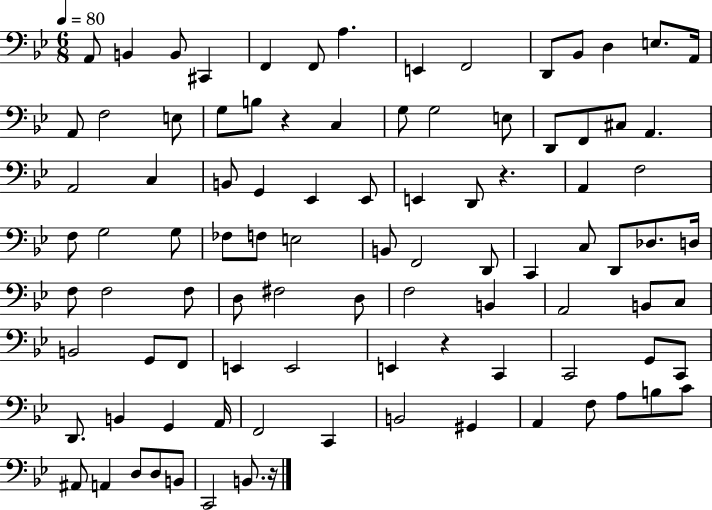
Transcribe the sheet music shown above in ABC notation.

X:1
T:
M:6/8
L:1/8
Q:1/4=80
K:Bb clef=bass
A,, =B,,2 =B,, ^C,,2 | F,,2 F,, A,3 | =E,,2 F,,4 | D,, B,, D,2 =E,3/2 A,,/2 |
A,, F,4 =E, | G, =B, z2 C,2 | G, G,4 =E, | D,, F,, ^C, A,,3 |
A,,4 C,2 | =B,, G,,2 E,,2 E,, | =E,,2 D,, z3 | A,,2 F,4 |
F, G,4 G, | _F, =F, =E,4 | =B,, F,,4 D,, | C,,2 C, D,, _D,3/2 =D,/2 |
F, F,4 F, | D, ^F,4 D, | F,4 =B,,2 | A,,4 =B,, C, |
=B,,4 G,, F,, | =E,,2 =E,,4 | =E,,2 z2 C,,2 | C,,4 G,, C,, |
D,,3/2 =B,,2 G,,2 A,,/2 | F,,4 C,,2 | =B,,4 ^G,,2 | A,,2 F, A, =B, C |
^A,, =A,,2 D, D, =B,, | C,,4 =B,,3/2 z/2 |]